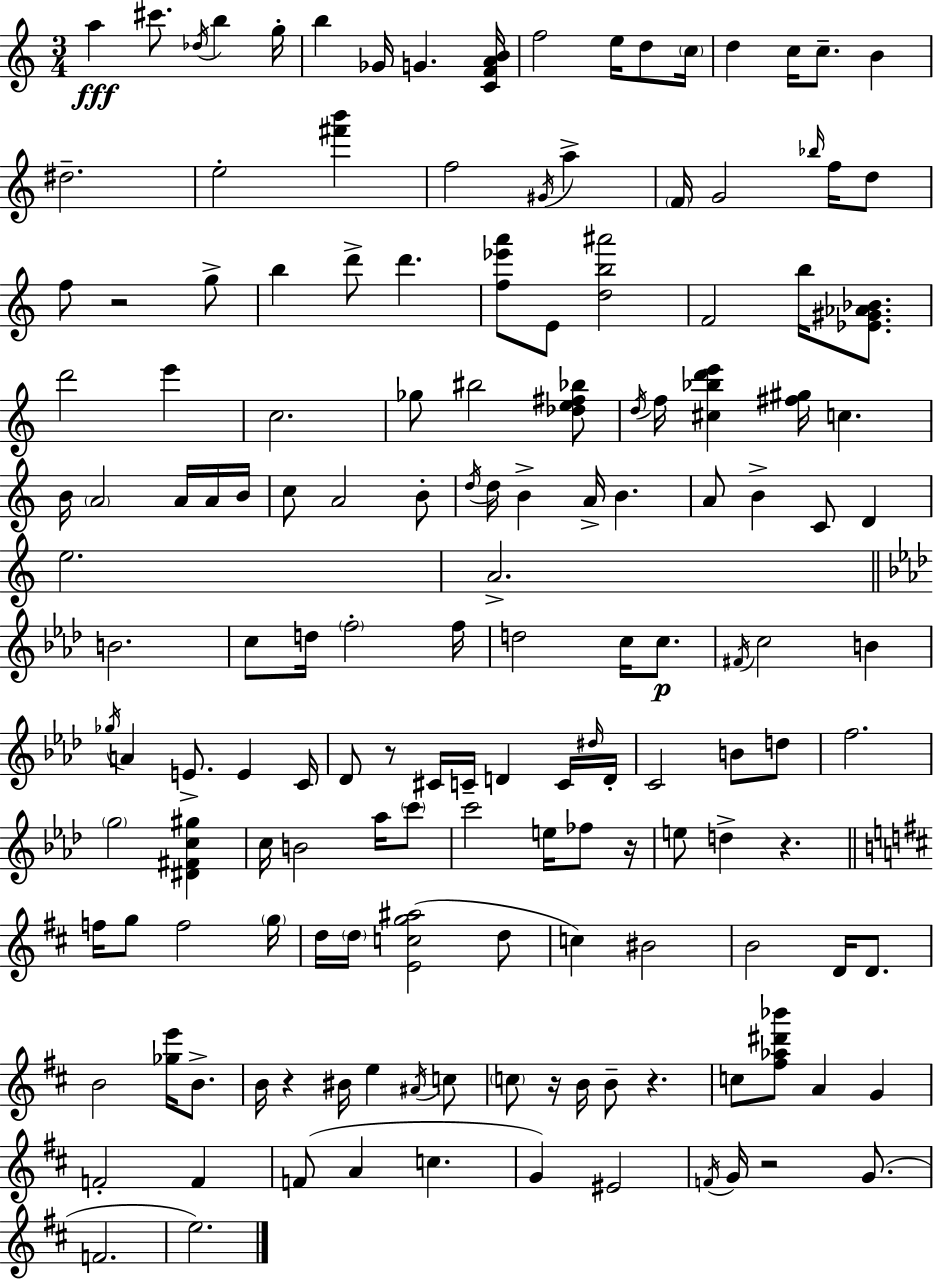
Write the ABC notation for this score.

X:1
T:
M:3/4
L:1/8
K:Am
!fff!a2 ^c'3/2 {/_d/2} b2 .g/2 | b2 _G/2 =G3 [CFAB]/2 | f4 e/2 d c/2 | d2 c/2 !tenuto!c3/2 B2 |
!tenuto!^d6 | .e4 [^f'b']2 | f4 {/^G/2} !accent!a2 | F/2 G4 {_b/2} f/2 d |
f z4 !accent!g | b2 !accent!d' d'3 | [f_e'a'] =E [db^a']4 | F4 b/2 [_E^G_A_B]3/2 |
d'4 e'2 | c6 | _g ^b4 [_de^f_b] | {/d/2} f/2 [^c_bd'e']2 [^f^g]/2 =c3 |
B/2 A4 A/2 A/2 B/2 | c A4 .B | {/d/2} d/2 !accent!B2 !accent!A/2 B3 | A !accent!B2 C D2 |
e6 | !accent!A6 ||
K:Fm
=B6 | c =d/2 .f4 f/2 | =d4 c/2 !p!c3/2 | {/^F/2} c4 =B2 |
{/_g/2} =A2 !accent!=E3/2 =E2 C/2 | D z ^C/2 !tenuto!=C/2 =D2 =C/2 {^d/2} .=D/2 | C4 =B =d | f6 |
g4 [^D^Fc^g]2 | c/2 =B4 a/2 c' | c'4 =e/2 _f z/2 | =e !accent!=d2 z3 ||
K:D
=f/2 g =f4 g/2 | d/2 d/2 ([E=cg^a]4 d | =c2) ^B4 | B4 D/2 D3/2 |
B4 [_ge']/2 !accent!B3/2 | B/2 z2 ^B/2 e2 {/^A/2} =c | =c z/2 B/2 !tenuto!B z3 | =c [f_a^d'_b'] =A2 G2 |
.=F4 =F2 | (=F A2 =c3 | G2) ^E4 | {/=F/2} G/2 z4 (G3/2 |
=F6 | e6) |]